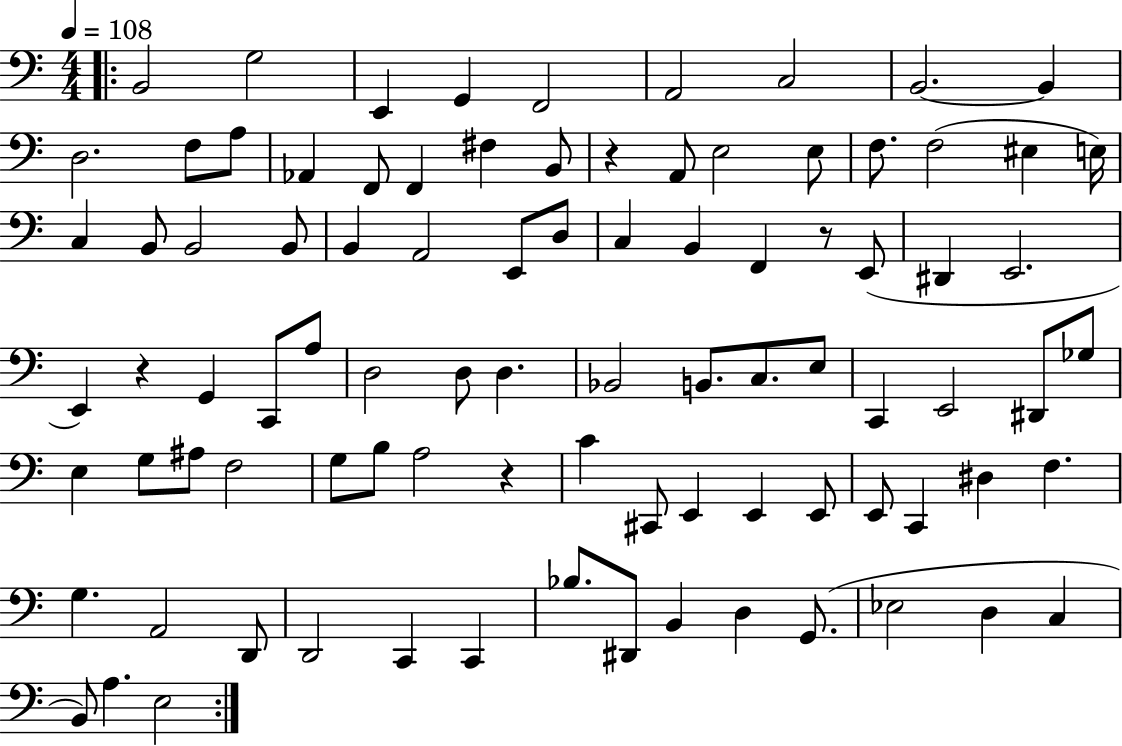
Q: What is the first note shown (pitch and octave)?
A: B2